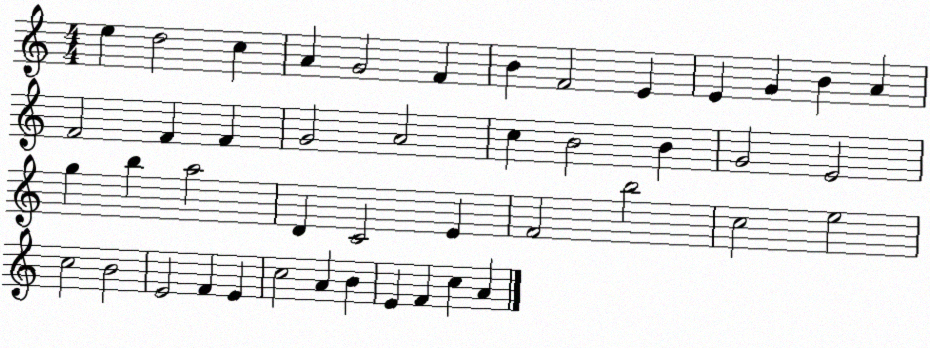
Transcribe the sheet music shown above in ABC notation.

X:1
T:
M:4/4
L:1/8
K:C
e2 d4 c2 | A2 G4 F2 | B2 F4 E2 | E2 G2 B2 A2 |
F4 F2 F2 | G4 A4 | c2 B4 B2 | G4 E4 |
g2 b2 a4 | D2 C4 E2 | F4 b4 | c4 e4 |
c4 B4 | E4 F2 E2 | c4 A2 B2 | E2 F2 c2 A2 |]